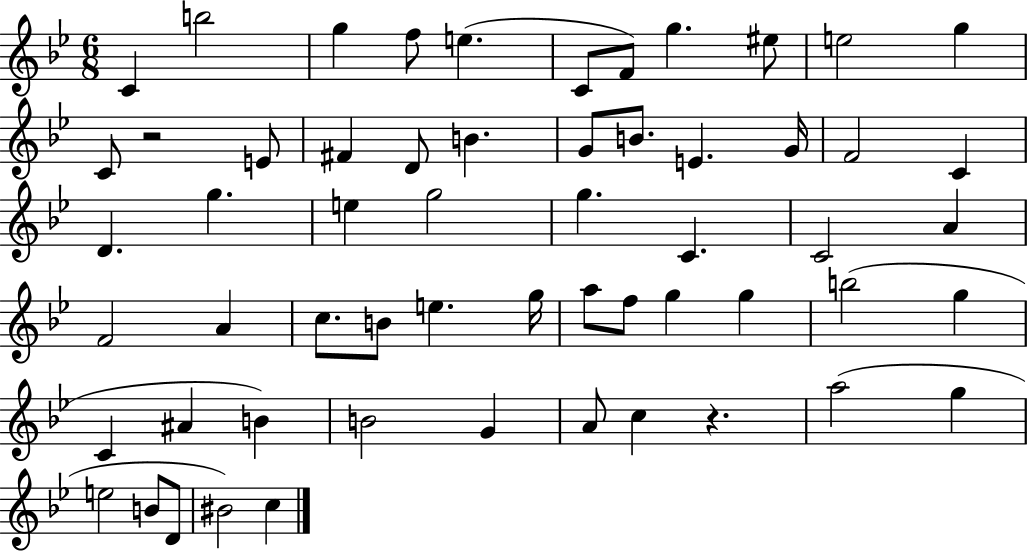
C4/q B5/h G5/q F5/e E5/q. C4/e F4/e G5/q. E#5/e E5/h G5/q C4/e R/h E4/e F#4/q D4/e B4/q. G4/e B4/e. E4/q. G4/s F4/h C4/q D4/q. G5/q. E5/q G5/h G5/q. C4/q. C4/h A4/q F4/h A4/q C5/e. B4/e E5/q. G5/s A5/e F5/e G5/q G5/q B5/h G5/q C4/q A#4/q B4/q B4/h G4/q A4/e C5/q R/q. A5/h G5/q E5/h B4/e D4/e B#4/h C5/q